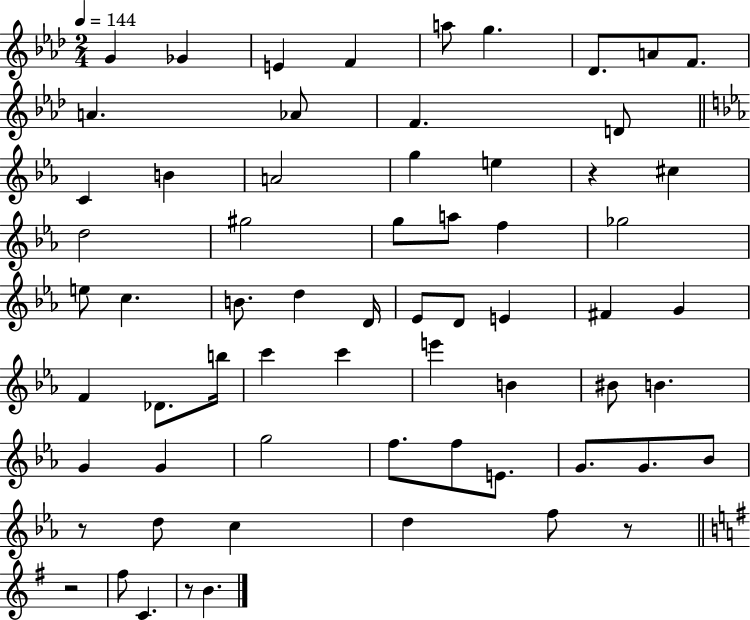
{
  \clef treble
  \numericTimeSignature
  \time 2/4
  \key aes \major
  \tempo 4 = 144
  g'4 ges'4 | e'4 f'4 | a''8 g''4. | des'8. a'8 f'8. | \break a'4. aes'8 | f'4. d'8 | \bar "||" \break \key ees \major c'4 b'4 | a'2 | g''4 e''4 | r4 cis''4 | \break d''2 | gis''2 | g''8 a''8 f''4 | ges''2 | \break e''8 c''4. | b'8. d''4 d'16 | ees'8 d'8 e'4 | fis'4 g'4 | \break f'4 des'8. b''16 | c'''4 c'''4 | e'''4 b'4 | bis'8 b'4. | \break g'4 g'4 | g''2 | f''8. f''8 e'8. | g'8. g'8. bes'8 | \break r8 d''8 c''4 | d''4 f''8 r8 | \bar "||" \break \key e \minor r2 | fis''8 c'4. | r8 b'4. | \bar "|."
}